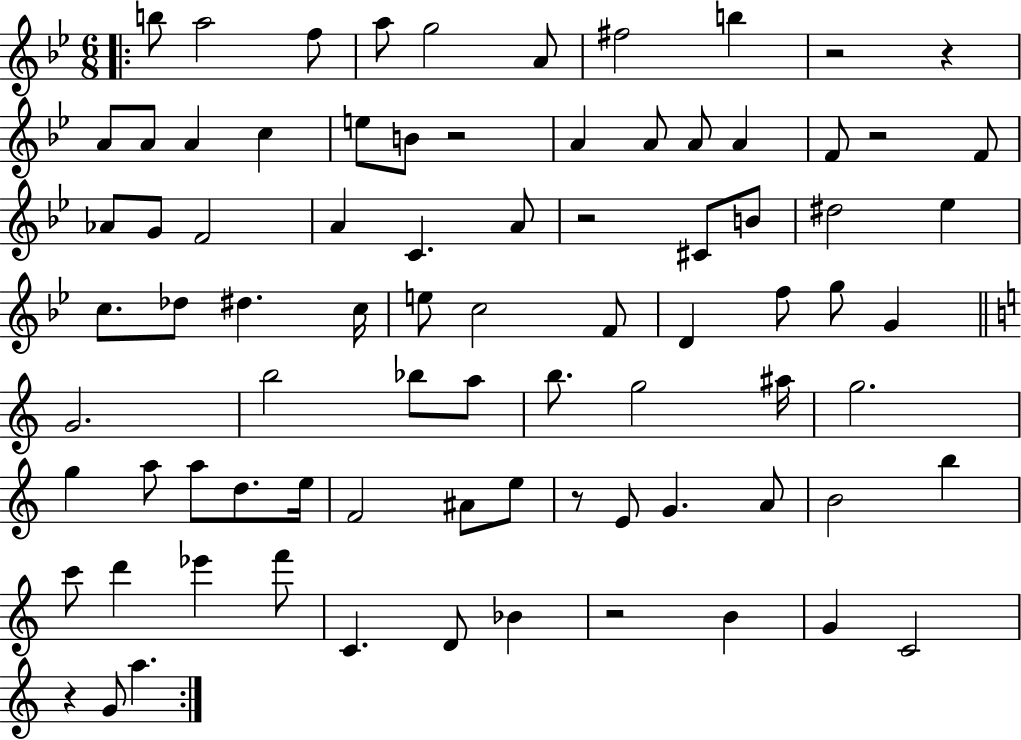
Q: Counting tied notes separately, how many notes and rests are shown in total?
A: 82